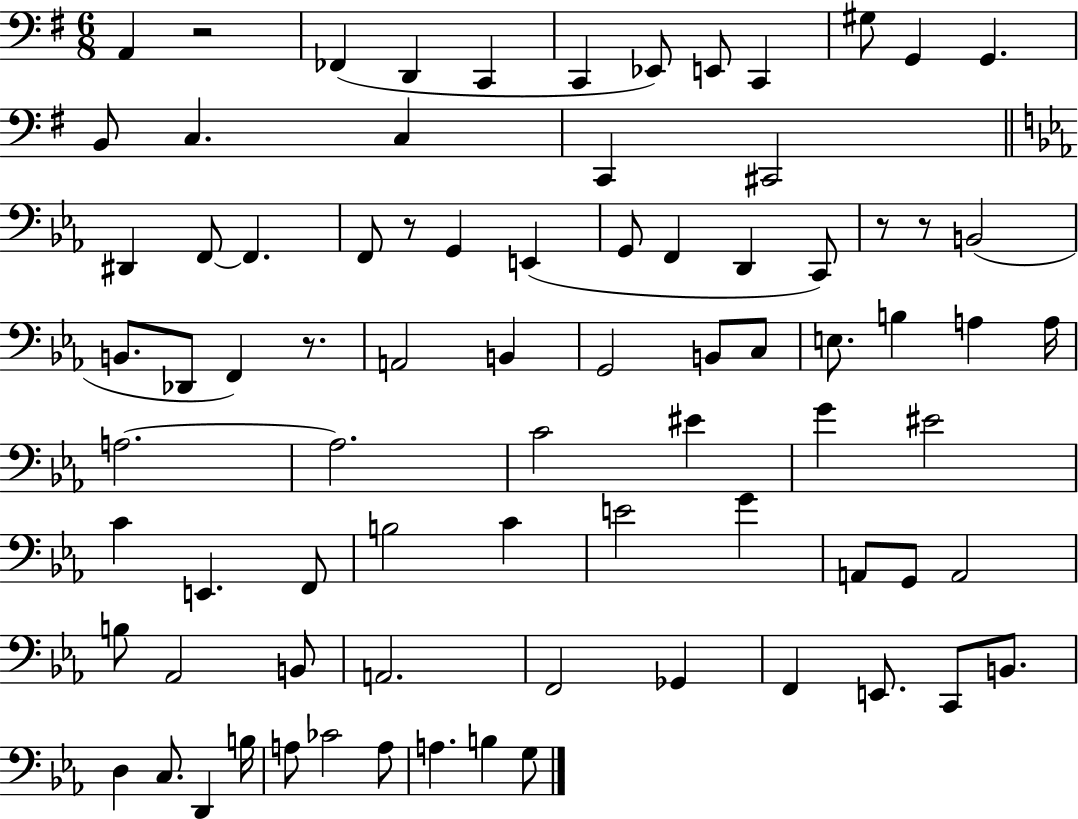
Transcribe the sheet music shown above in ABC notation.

X:1
T:
M:6/8
L:1/8
K:G clef=bass
A,,2 z4 | (_F,,2 D,,2 C,,2 | C,,2 _E,,) =E,, C,,2 | ^G, =G,,2 =G,,3 |
B,, C,3 C,2 | C,,2 ^C,,4 ||
K:Eb clef=bass
^D,,2 F,,- F,,3 | F,, z G,,2 (=E,,2 | G,, F,,2 D,,2 C,,) | z z (=B,,4 |
=B,,3/2 _D,, F,,2) z3/2 | =A,,4 =B,,2 | G,,4 =B,, C, | =E,3/2 =B,2 =A,2 =A,/2 |
=A,6- | =A,6 | C4 ^E2 | G2 ^E4 |
C2 =E,,3 F,, | =B,4 C2 | =E4 G2 | =A,, G,, =A,,4 |
=B, A,,4 =B,, | =A,,6 | F,,4 _G,,2 | F,,2 =E,,3/2 C,, =B,,3/2 |
D,2 C,3/2 D,,2 =B,/2 | =A, _C4 =A, | =A,3 =B,2 G, |]